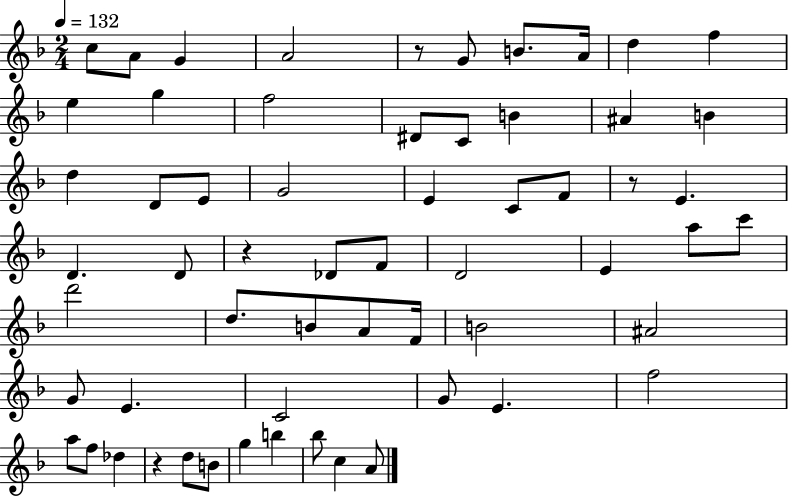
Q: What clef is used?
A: treble